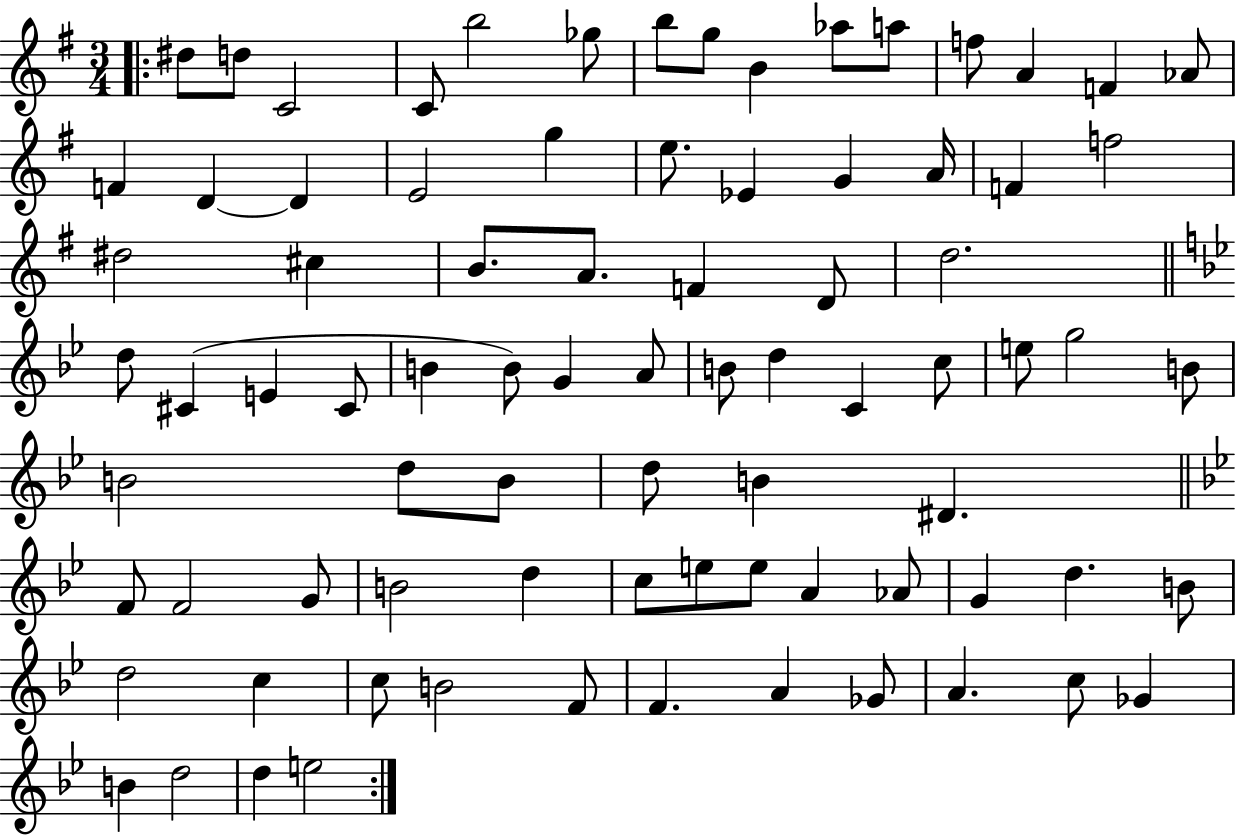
{
  \clef treble
  \numericTimeSignature
  \time 3/4
  \key g \major
  \repeat volta 2 { \bar ".|:" dis''8 d''8 c'2 | c'8 b''2 ges''8 | b''8 g''8 b'4 aes''8 a''8 | f''8 a'4 f'4 aes'8 | \break f'4 d'4~ d'4 | e'2 g''4 | e''8. ees'4 g'4 a'16 | f'4 f''2 | \break dis''2 cis''4 | b'8. a'8. f'4 d'8 | d''2. | \bar "||" \break \key bes \major d''8 cis'4( e'4 cis'8 | b'4 b'8) g'4 a'8 | b'8 d''4 c'4 c''8 | e''8 g''2 b'8 | \break b'2 d''8 b'8 | d''8 b'4 dis'4. | \bar "||" \break \key bes \major f'8 f'2 g'8 | b'2 d''4 | c''8 e''8 e''8 a'4 aes'8 | g'4 d''4. b'8 | \break d''2 c''4 | c''8 b'2 f'8 | f'4. a'4 ges'8 | a'4. c''8 ges'4 | \break b'4 d''2 | d''4 e''2 | }
}